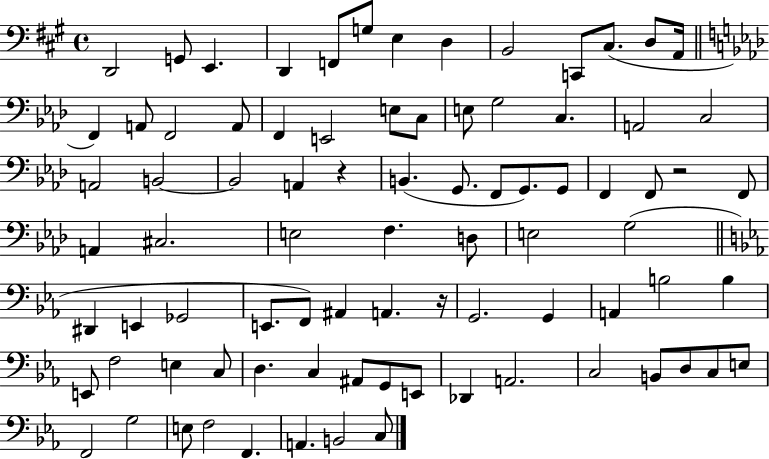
{
  \clef bass
  \time 4/4
  \defaultTimeSignature
  \key a \major
  d,2 g,8 e,4. | d,4 f,8 g8 e4 d4 | b,2 c,8 cis8.( d8 a,16 | \bar "||" \break \key aes \major f,4) a,8 f,2 a,8 | f,4 e,2 e8 c8 | e8 g2 c4. | a,2 c2 | \break a,2 b,2~ | b,2 a,4 r4 | b,4.( g,8. f,8 g,8.) g,8 | f,4 f,8 r2 f,8 | \break a,4 cis2. | e2 f4. d8 | e2 g2( | \bar "||" \break \key c \minor dis,4 e,4 ges,2 | e,8. f,8) ais,4 a,4. r16 | g,2. g,4 | a,4 b2 b4 | \break e,8 f2 e4 c8 | d4. c4 ais,8 g,8 e,8 | des,4 a,2. | c2 b,8 d8 c8 e8 | \break f,2 g2 | e8 f2 f,4. | a,4. b,2 c8 | \bar "|."
}